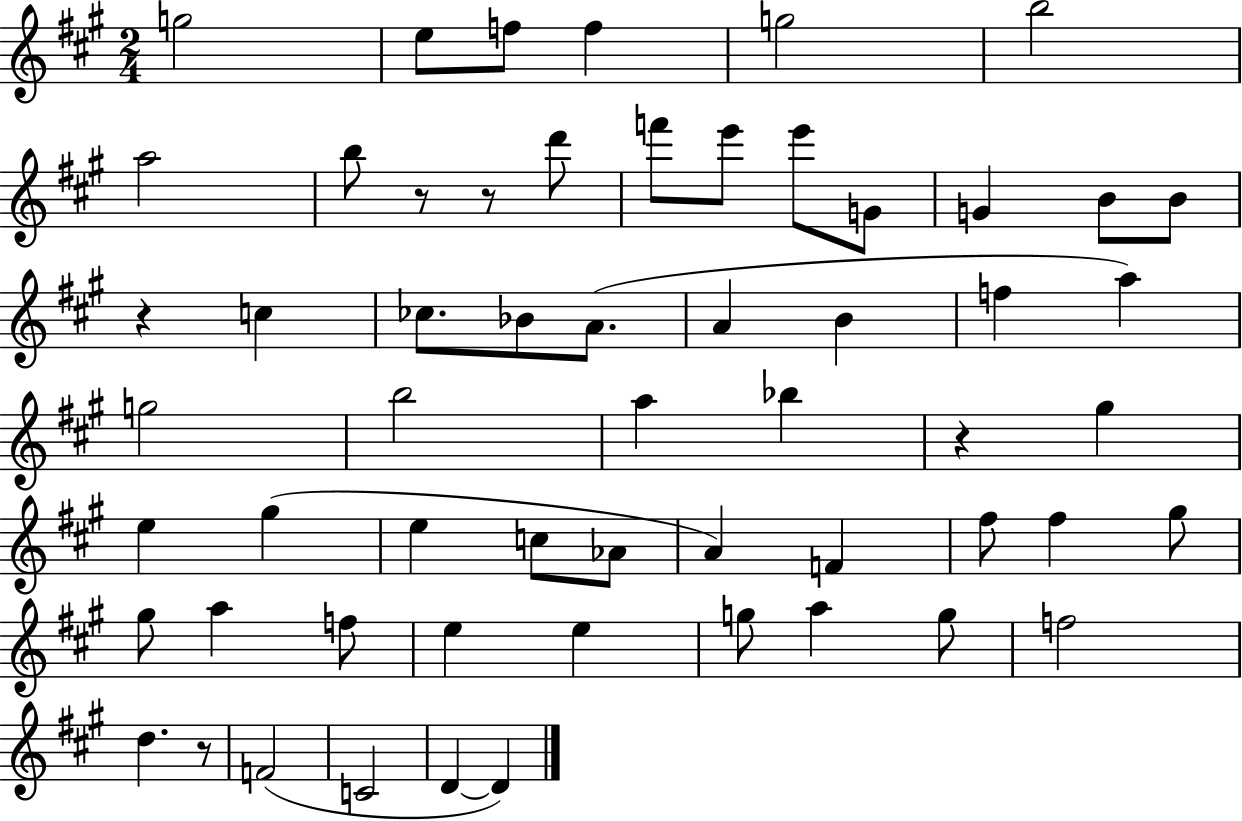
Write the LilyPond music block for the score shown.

{
  \clef treble
  \numericTimeSignature
  \time 2/4
  \key a \major
  g''2 | e''8 f''8 f''4 | g''2 | b''2 | \break a''2 | b''8 r8 r8 d'''8 | f'''8 e'''8 e'''8 g'8 | g'4 b'8 b'8 | \break r4 c''4 | ces''8. bes'8 a'8.( | a'4 b'4 | f''4 a''4) | \break g''2 | b''2 | a''4 bes''4 | r4 gis''4 | \break e''4 gis''4( | e''4 c''8 aes'8 | a'4) f'4 | fis''8 fis''4 gis''8 | \break gis''8 a''4 f''8 | e''4 e''4 | g''8 a''4 g''8 | f''2 | \break d''4. r8 | f'2( | c'2 | d'4~ d'4) | \break \bar "|."
}